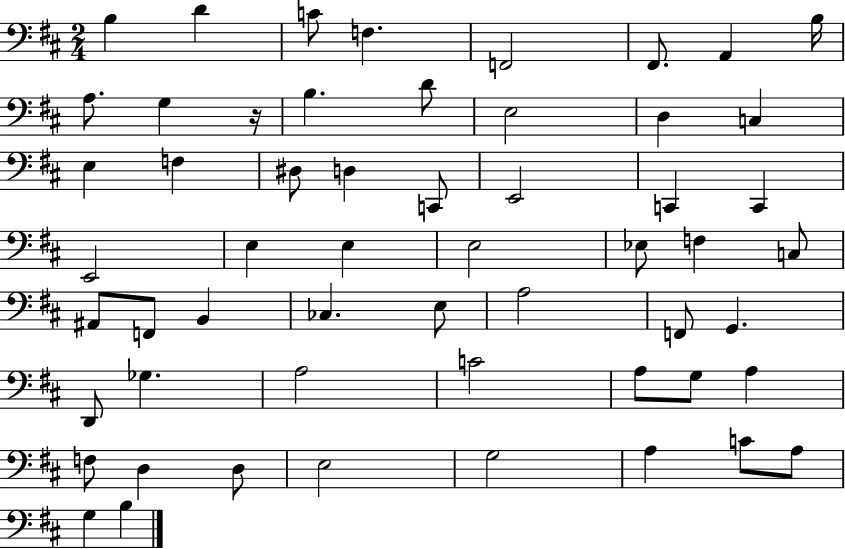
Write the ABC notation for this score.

X:1
T:
M:2/4
L:1/8
K:D clef=bass
B,2 D2 | =C =F,3 | =F,,4 | F,,3/2 A,,2 B,/2 |
A,3/2 G,2 z/2 | B,3 D | E,4 | D,2 =C,2 |
E,2 =F,2 | ^D, =D,2 =C,, | E,,4 | =C,,2 =C,,2 |
E,,4 | E,2 E,2 | E,4 | _E, =F,2 =C, |
^A,, =F,, B,,2 | _C,3 E, | A,4 | =F,, G,,3 |
D,, _G,3 | A,4 | =C4 | A, G, A,2 |
=F, D,2 D, | E,4 | G,4 | A,2 =C A, |
G,2 B,2 |]